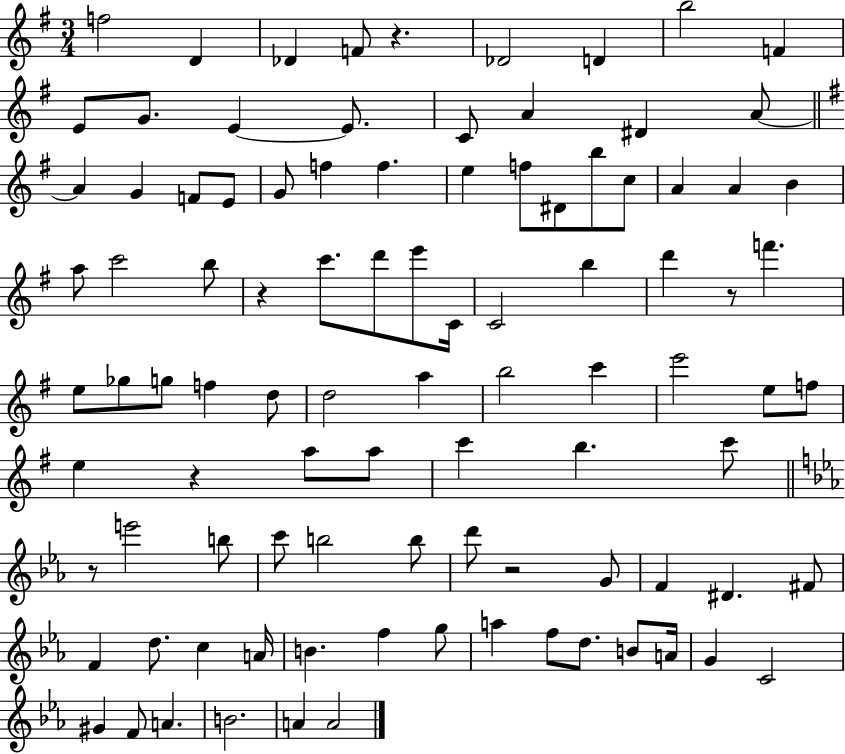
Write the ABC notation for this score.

X:1
T:
M:3/4
L:1/8
K:G
=f4 D2 | _D2 =F z3 | _D4 =D2 | b4 =F2 |
E G3/2 E2- E3/2 | C A2 ^D2 A- ||
K:Em
A2 G2 =F E | G =f2 =f3 | e2 =f ^D b c | A2 A2 B2 |
a c'4 b | z2 c'3/2 d' e' C/2 | C4 b2 | d'2 z =f'3 |
e _g =g =f2 d | d4 a2 | b4 c'2 | e'4 e =f |
e2 z2 a a | c'2 b3 c' ||
K:Eb
z =e'4 =b | c' =b4 =b | d' z4 G | F2 ^D3 ^F |
F2 d3/2 c2 =A/2 | =B3 f2 g | =a2 f d3/2 =B =A/2 | G2 C4 |
^G2 F =A3 | =B6 | =A2 =A4 |]